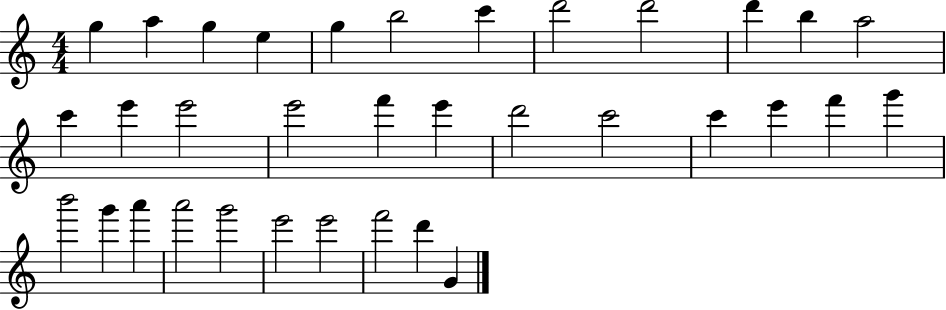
{
  \clef treble
  \numericTimeSignature
  \time 4/4
  \key c \major
  g''4 a''4 g''4 e''4 | g''4 b''2 c'''4 | d'''2 d'''2 | d'''4 b''4 a''2 | \break c'''4 e'''4 e'''2 | e'''2 f'''4 e'''4 | d'''2 c'''2 | c'''4 e'''4 f'''4 g'''4 | \break b'''2 g'''4 a'''4 | a'''2 g'''2 | e'''2 e'''2 | f'''2 d'''4 g'4 | \break \bar "|."
}